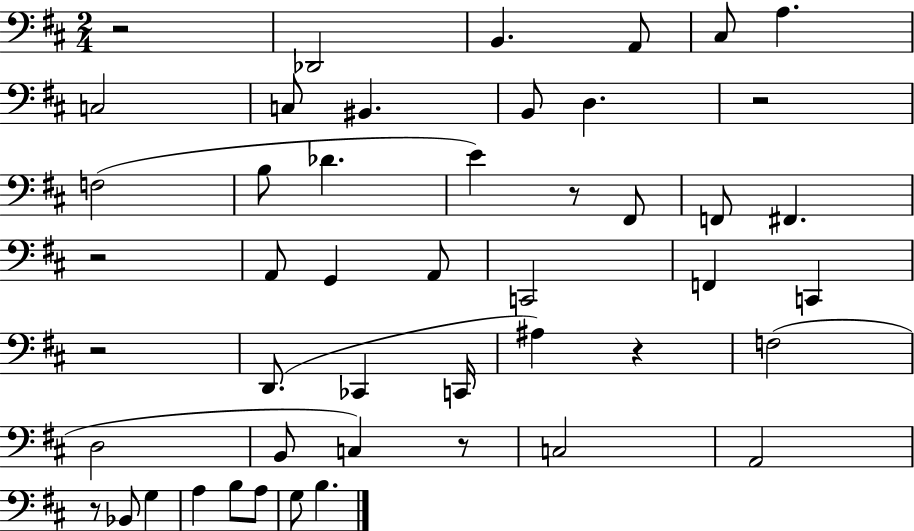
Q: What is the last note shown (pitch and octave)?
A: B3